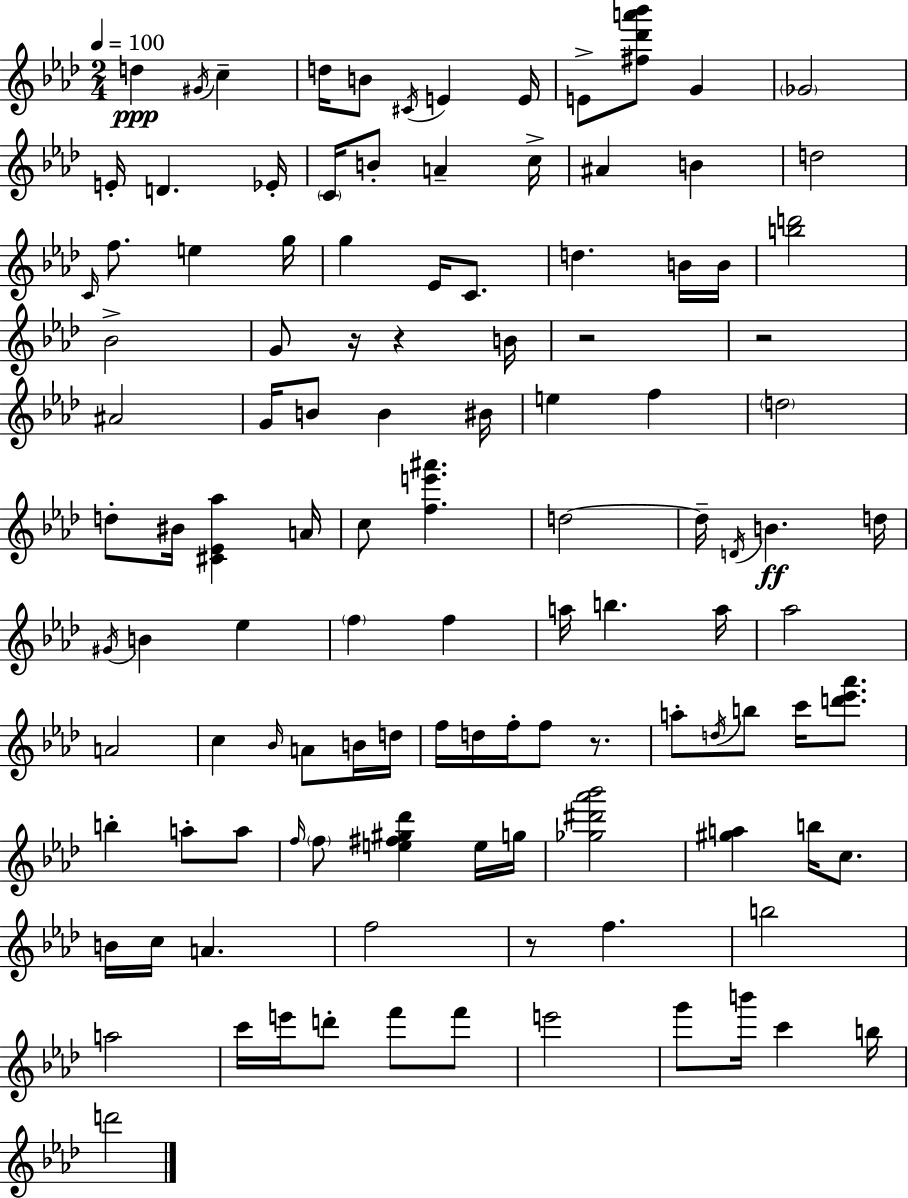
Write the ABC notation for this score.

X:1
T:
M:2/4
L:1/8
Q:1/4=100
K:Fm
!ppp!=d2 {/^G/2} !tenuto!c2 | =d/2 =B {/^C/2} =E2 =E/2 | !accent!=E [^fd'=a'b'] G2 | _G4 |
.=E/2 =D3 ._E/2 | C/2 .=B !tenuto!=A2 !accent!c/2 | ^A2 =B2 | =d4 |
{C/2} f3/2 =e2 g/2 | g2 E/2 C3/2 | =d3 =B/2 =B/2 | [=b=d']4 |
!accent!B4 | G z/2 z2 =B/2 | z4 | z4 |
^A4 | G/2 =B =B2 ^B/2 | =e2 f2 | =d4 |
.=d ^B/2 [^CEa]2 =A/2 | c [f=e'^a']3 | =d4- | !tenuto!=d/2 {/=D/2} !ff!=B3 =d/2 |
{/^G/2} =B2 e2 | f2 f2 | =a/2 =b3 =a/2 | a4 |
=A4 | c2 {B/2} =A =B/2 =d/2 | f/2 =d/2 .f/2 f z3/2 | .=a {/=d/2} =b c'/2 [=d'e'_a']3/2 |
.=b2 .=a =a | {f/2} f [=e^f^gd']2 =e/2 =g/2 | [_g^d'a'b']4 | [^g=a]2 =b/2 c3/2 |
=B/2 c/2 =A3 | f4 | z f3 | =b4 |
=a4 | c'/2 =e'/2 .=d' f' f' | =e'4 | g' =b'/2 c'2 =b/2 |
=d'4 |]